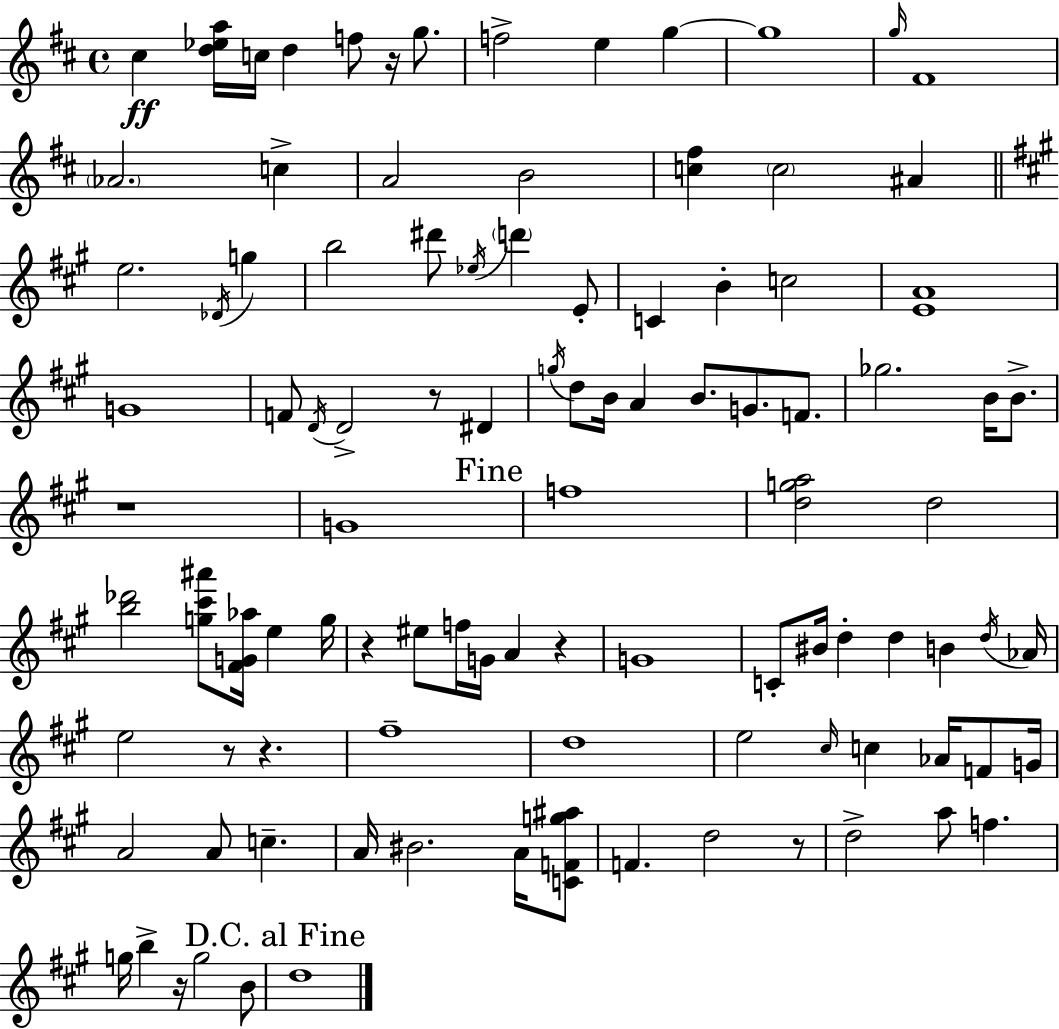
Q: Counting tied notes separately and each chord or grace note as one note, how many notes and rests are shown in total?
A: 102